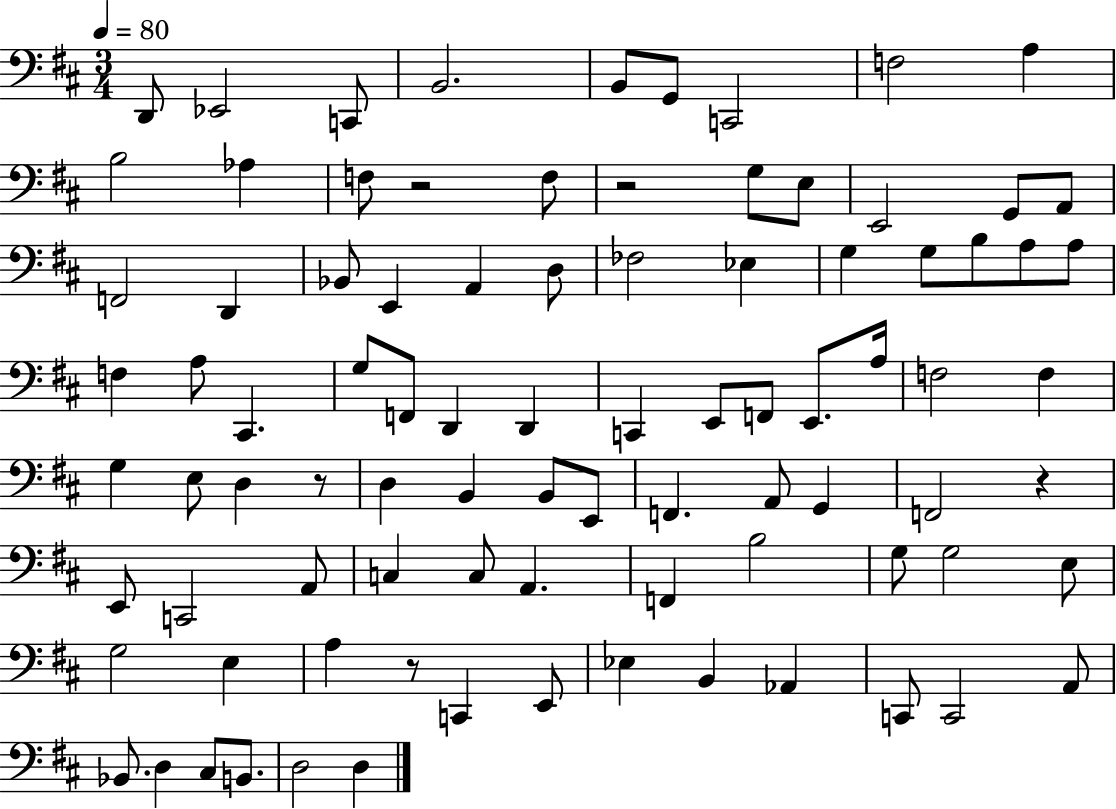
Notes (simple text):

D2/e Eb2/h C2/e B2/h. B2/e G2/e C2/h F3/h A3/q B3/h Ab3/q F3/e R/h F3/e R/h G3/e E3/e E2/h G2/e A2/e F2/h D2/q Bb2/e E2/q A2/q D3/e Fb3/h Eb3/q G3/q G3/e B3/e A3/e A3/e F3/q A3/e C#2/q. G3/e F2/e D2/q D2/q C2/q E2/e F2/e E2/e. A3/s F3/h F3/q G3/q E3/e D3/q R/e D3/q B2/q B2/e E2/e F2/q. A2/e G2/q F2/h R/q E2/e C2/h A2/e C3/q C3/e A2/q. F2/q B3/h G3/e G3/h E3/e G3/h E3/q A3/q R/e C2/q E2/e Eb3/q B2/q Ab2/q C2/e C2/h A2/e Bb2/e. D3/q C#3/e B2/e. D3/h D3/q